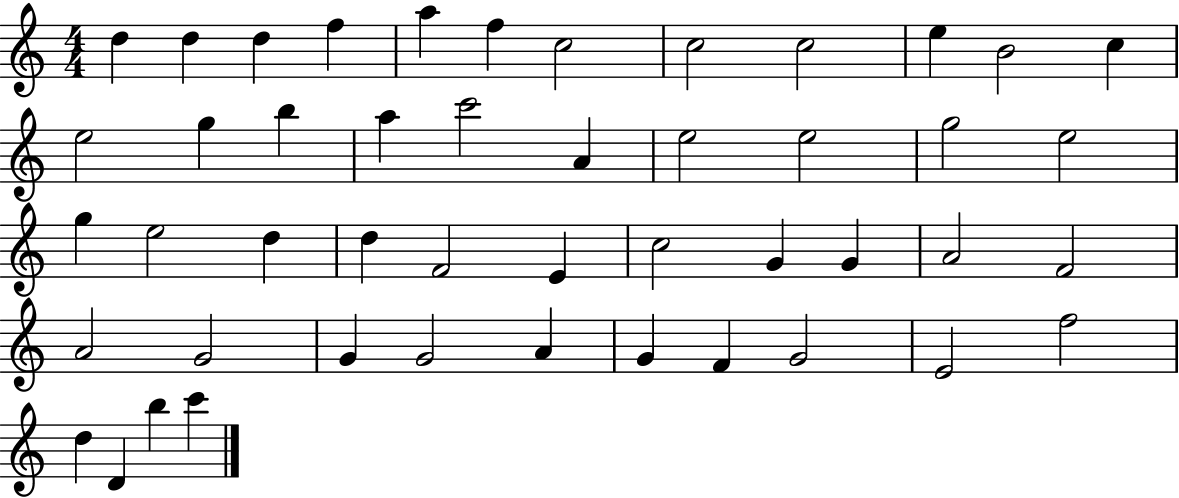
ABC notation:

X:1
T:
M:4/4
L:1/8
K:C
d2 d2 d2 f2 | a2 f2 c4 | c4 c4 | e2 B4 c2 |
e4 g2 b2 | a2 c'4 A2 | e4 e4 | g4 e4 |
g2 e4 d2 | d2 F4 E2 | c4 G2 G2 | A4 F4 |
A4 G4 | G2 G4 A2 | G2 F2 G4 | E4 f4 |
d2 D2 b2 c'2 |]